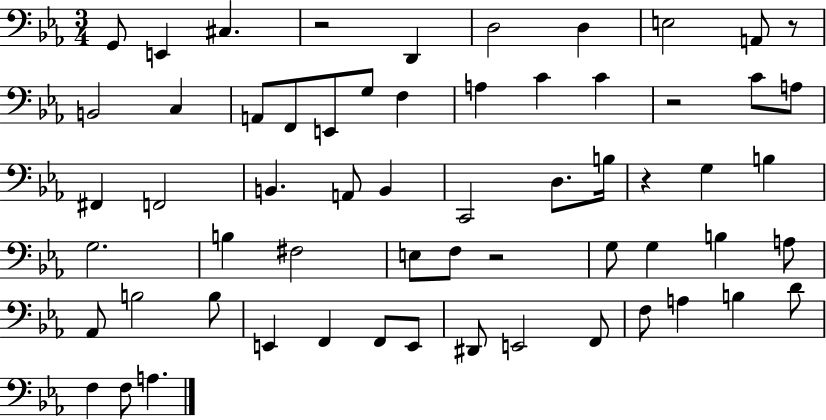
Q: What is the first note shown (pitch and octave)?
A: G2